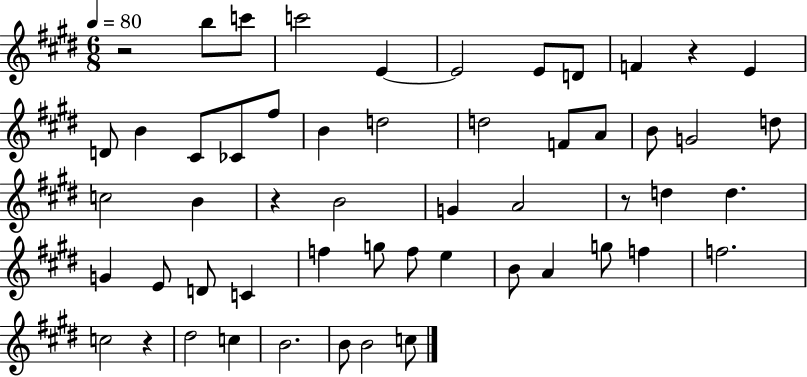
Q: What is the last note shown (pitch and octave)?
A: C5